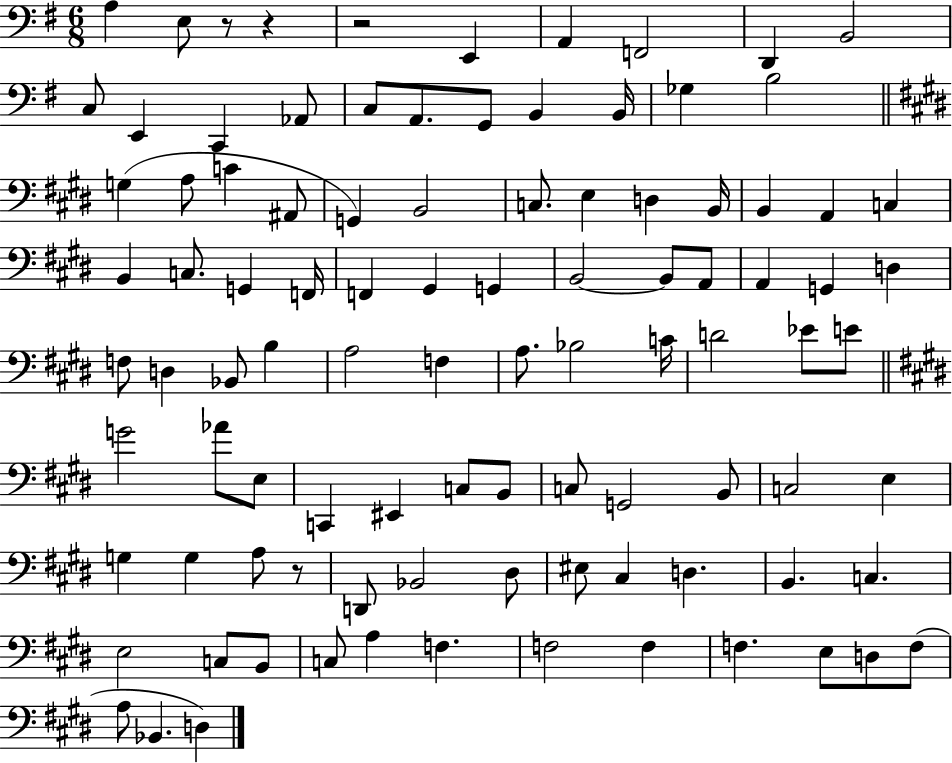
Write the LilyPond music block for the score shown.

{
  \clef bass
  \numericTimeSignature
  \time 6/8
  \key g \major
  a4 e8 r8 r4 | r2 e,4 | a,4 f,2 | d,4 b,2 | \break c8 e,4 c,4 aes,8 | c8 a,8. g,8 b,4 b,16 | ges4 b2 | \bar "||" \break \key e \major g4( a8 c'4 ais,8 | g,4) b,2 | c8. e4 d4 b,16 | b,4 a,4 c4 | \break b,4 c8. g,4 f,16 | f,4 gis,4 g,4 | b,2~ b,8 a,8 | a,4 g,4 d4 | \break f8 d4 bes,8 b4 | a2 f4 | a8. bes2 c'16 | d'2 ees'8 e'8 | \break \bar "||" \break \key e \major g'2 aes'8 e8 | c,4 eis,4 c8 b,8 | c8 g,2 b,8 | c2 e4 | \break g4 g4 a8 r8 | d,8 bes,2 dis8 | eis8 cis4 d4. | b,4. c4. | \break e2 c8 b,8 | c8 a4 f4. | f2 f4 | f4. e8 d8 f8( | \break a8 bes,4. d4) | \bar "|."
}